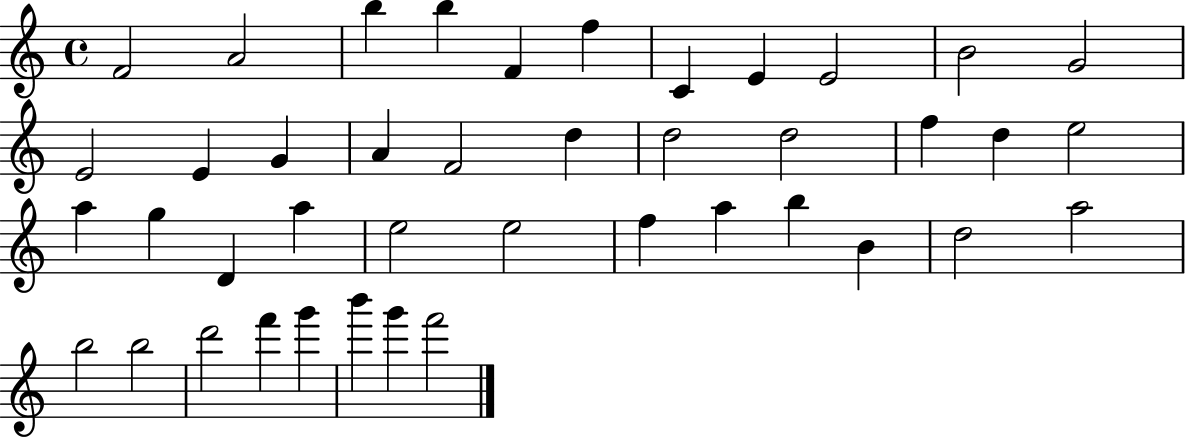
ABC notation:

X:1
T:
M:C
L:1/8
K:C
F4 A4 | b2 b2 F2 f2 | C2 E2 E4 | B4 G4 |
E4 E2 G2 | A2 F4 d2 | d4 d4 | f2 d2 e4 |
a2 g2 D2 a2 | e4 e4 | f2 a2 b2 B2 | d4 a4 |
b4 b4 | d'4 f'2 g'2 | b'2 g'2 f'4 |]